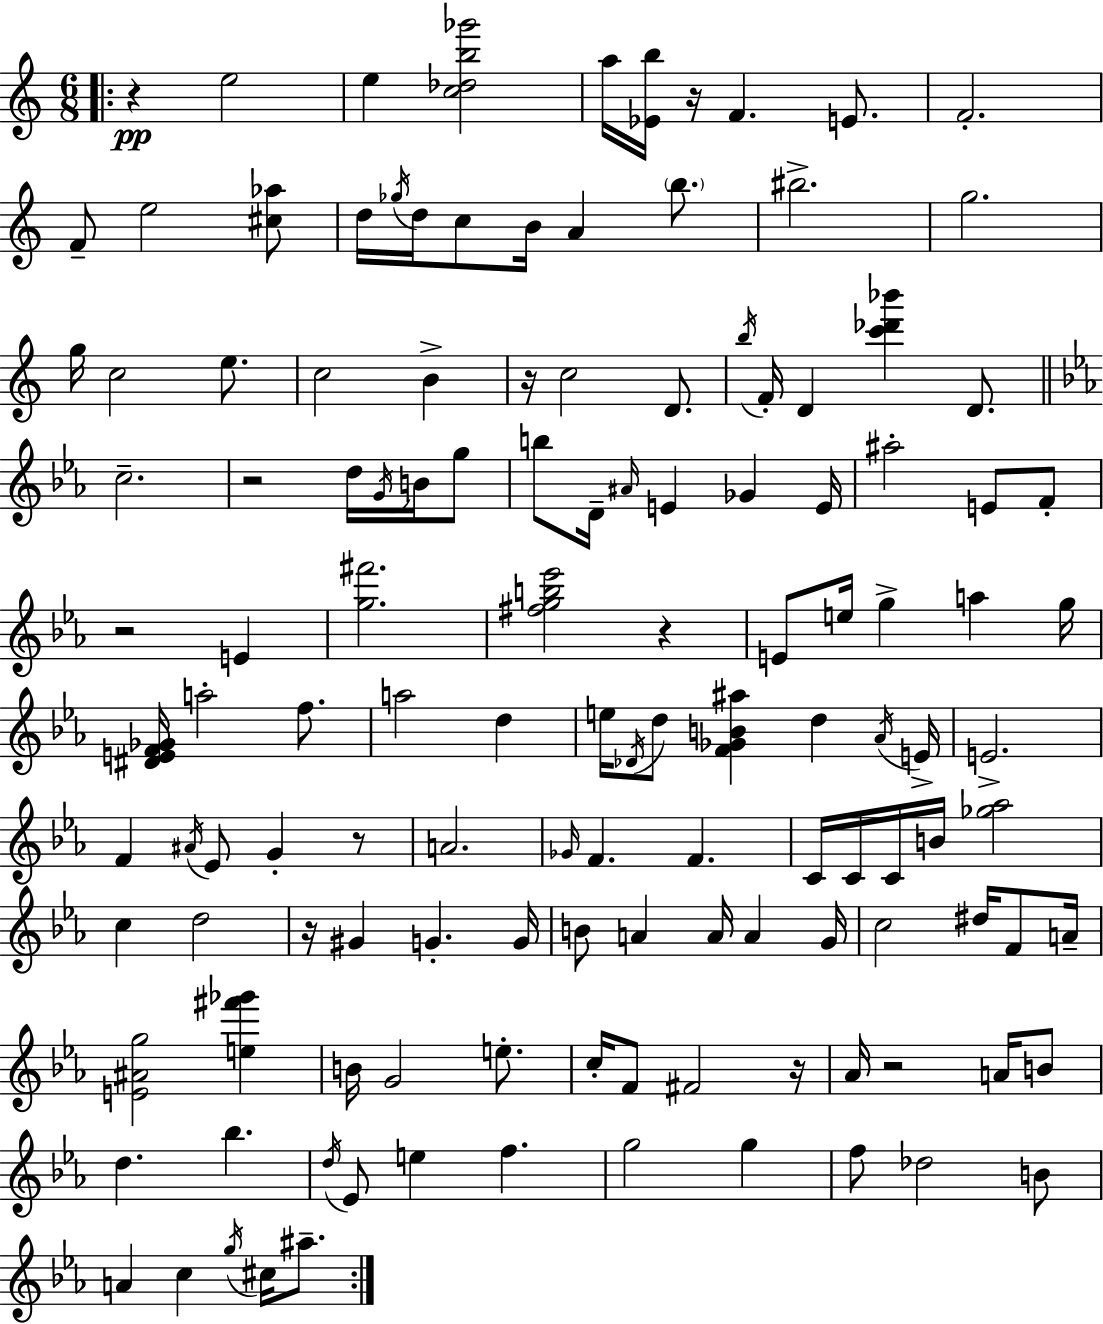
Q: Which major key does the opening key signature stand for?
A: C major